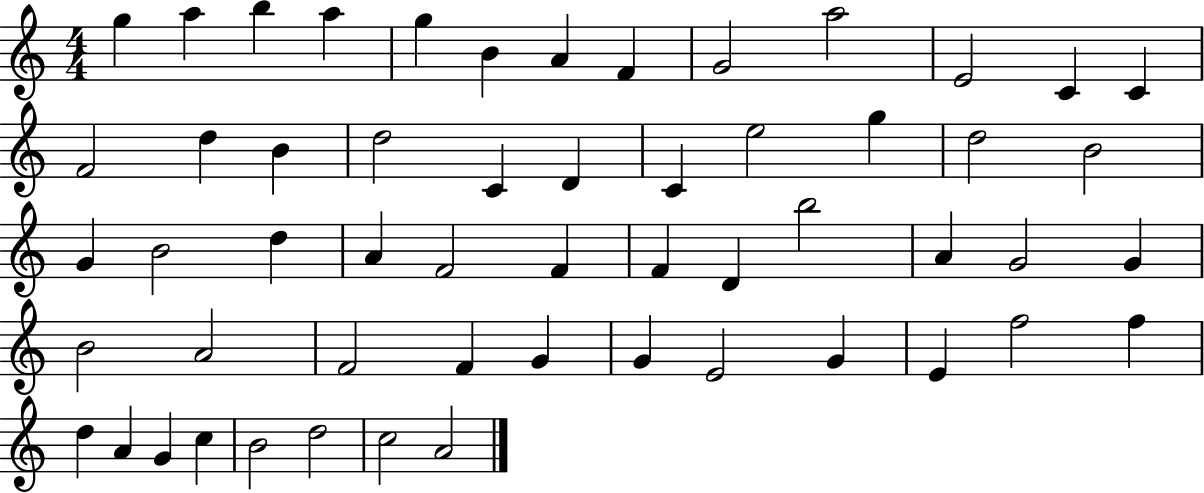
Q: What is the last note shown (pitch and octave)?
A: A4